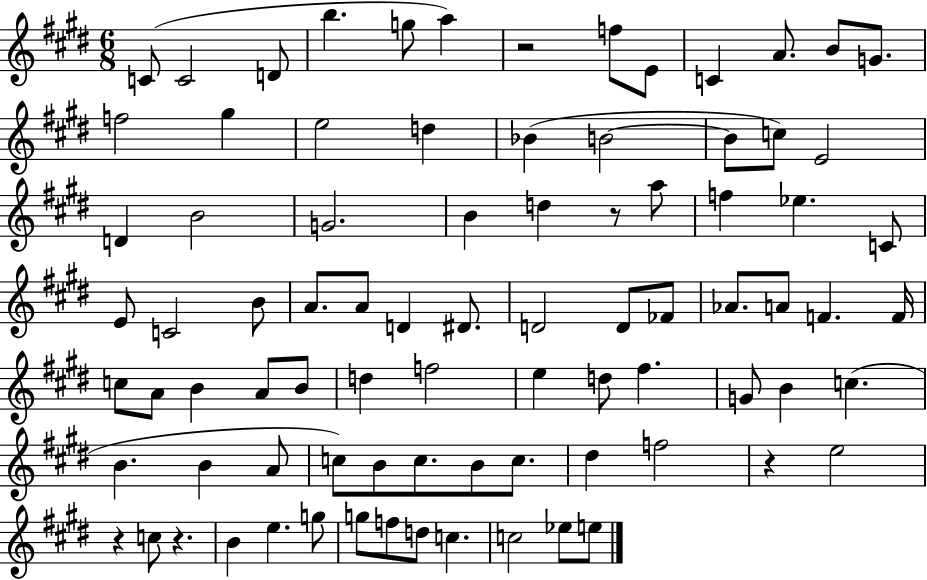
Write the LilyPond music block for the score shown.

{
  \clef treble
  \numericTimeSignature
  \time 6/8
  \key e \major
  c'8( c'2 d'8 | b''4. g''8 a''4) | r2 f''8 e'8 | c'4 a'8. b'8 g'8. | \break f''2 gis''4 | e''2 d''4 | bes'4( b'2~ | b'8 c''8) e'2 | \break d'4 b'2 | g'2. | b'4 d''4 r8 a''8 | f''4 ees''4. c'8 | \break e'8 c'2 b'8 | a'8. a'8 d'4 dis'8. | d'2 d'8 fes'8 | aes'8. a'8 f'4. f'16 | \break c''8 a'8 b'4 a'8 b'8 | d''4 f''2 | e''4 d''8 fis''4. | g'8 b'4 c''4.( | \break b'4. b'4 a'8 | c''8) b'8 c''8. b'8 c''8. | dis''4 f''2 | r4 e''2 | \break r4 c''8 r4. | b'4 e''4. g''8 | g''8 f''8 d''8 c''4. | c''2 ees''8 e''8 | \break \bar "|."
}